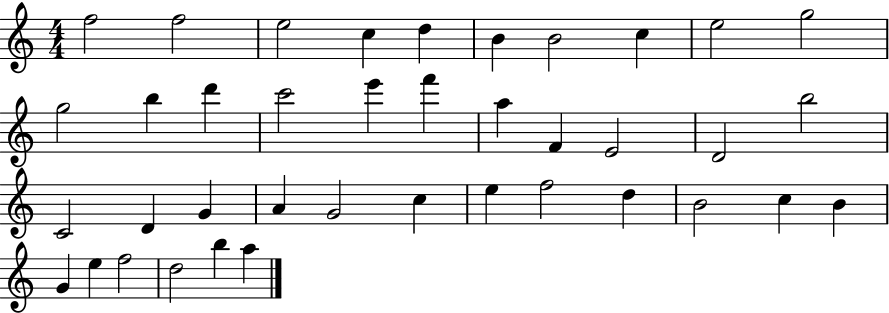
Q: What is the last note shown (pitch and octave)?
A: A5